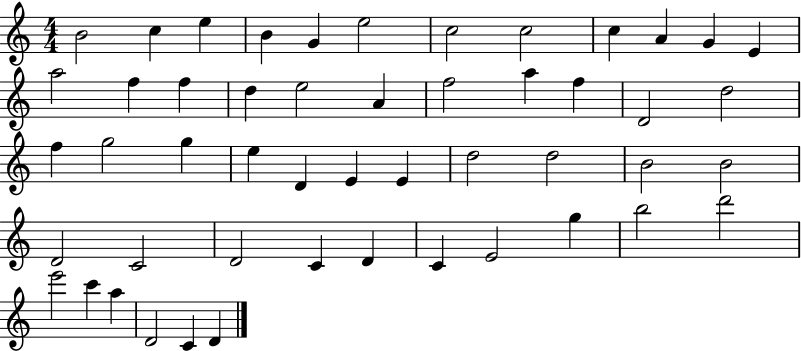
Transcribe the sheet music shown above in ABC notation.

X:1
T:
M:4/4
L:1/8
K:C
B4 c2 e2 | B2 G2 e4 | c4 c4 | c2 A2 G2 E2 |
a4 f2 f2 | d2 e4 A2 | f4 a2 f2 | D4 d4 |
f2 g4 g2 | e2 D2 E2 E2 | d4 d4 | B4 B4 |
D4 C4 | D4 C2 D2 | C2 E4 g2 | b4 d'4 |
e'4 c'2 a2 | D4 C2 D2 |]